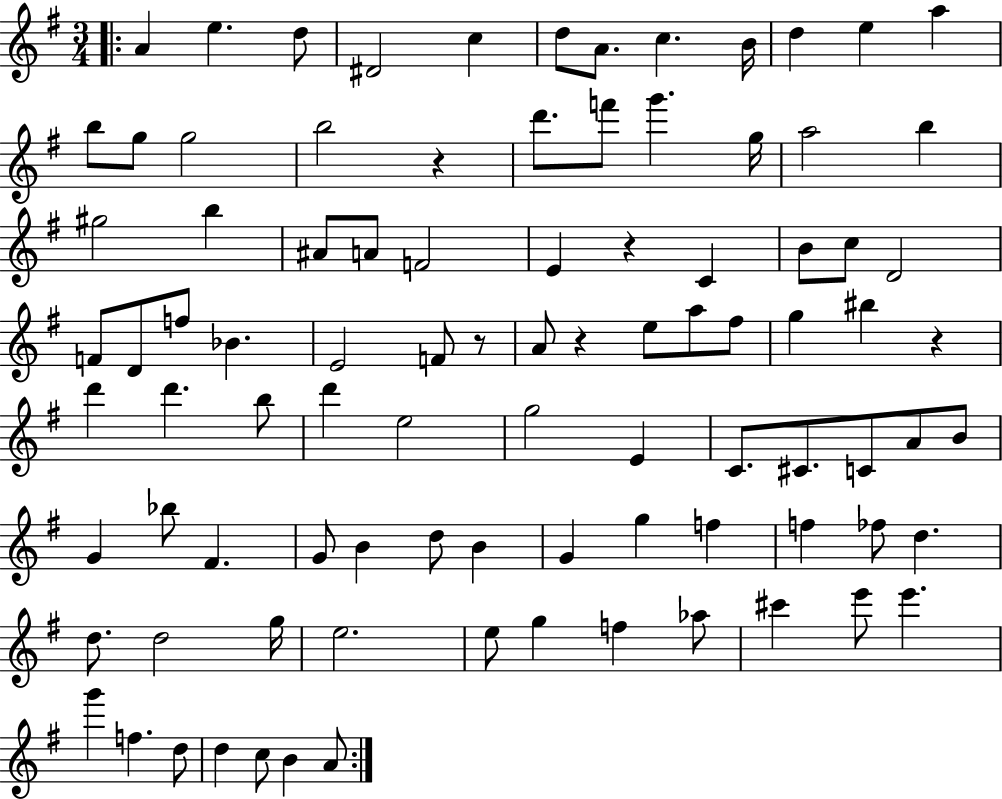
X:1
T:
M:3/4
L:1/8
K:G
|: A2 e3 d | ^D4 c2 | d A3/2 c3 B/2 | d2 e2 a2 |
b g g4 | b4 z2 | d'3/2 =f' g'3 g/2 | a4 b2 |
^g4 b2 | ^A =A =F4 | E2 z2 C2 | B c D4 |
=F D =f _B3 | E4 =F z | A z2 e a f | g2 ^b2 z2 |
d'2 d'3 b | d'2 e4 | g4 E2 | C3/2 ^C3/2 =C A B |
G2 _b F3 | G B2 d B2 | G2 g2 =f2 | =f2 _f d3 |
d3/2 d4 g/2 | e6 | e g2 =f2 _a | ^c'2 e' e'3 |
g'2 =f3 d | d2 c B2 A :|